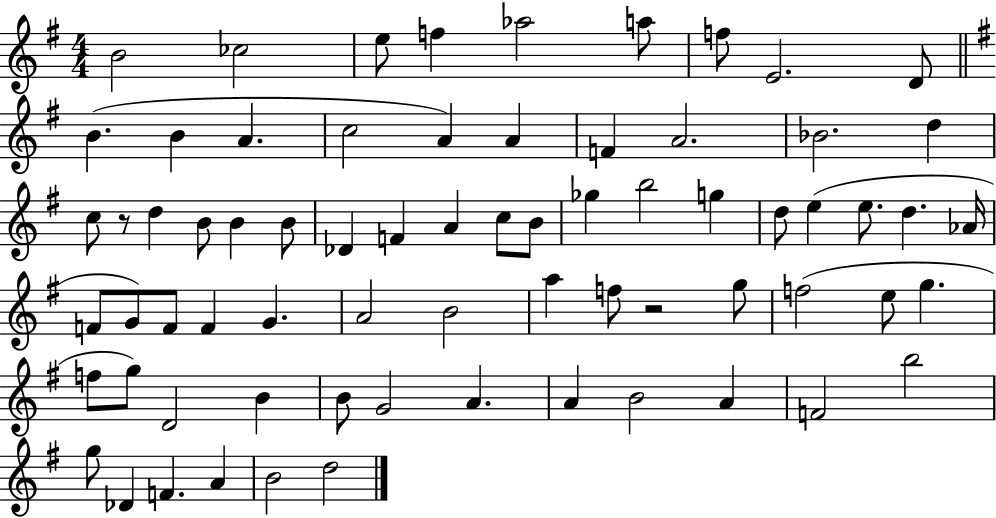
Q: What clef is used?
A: treble